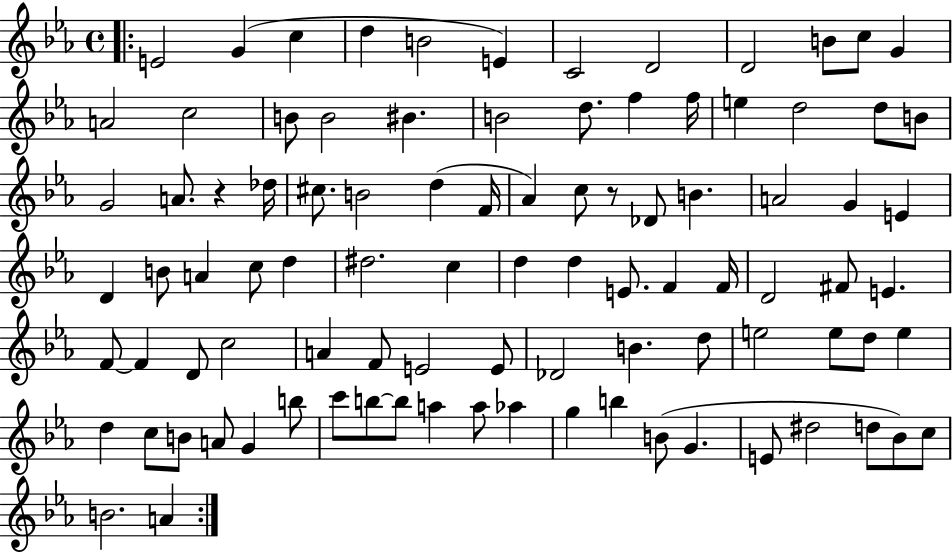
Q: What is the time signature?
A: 4/4